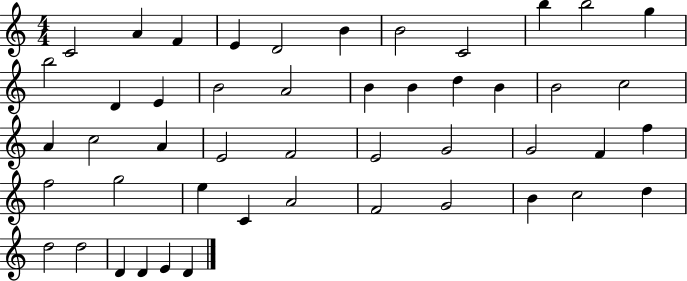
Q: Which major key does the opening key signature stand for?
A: C major